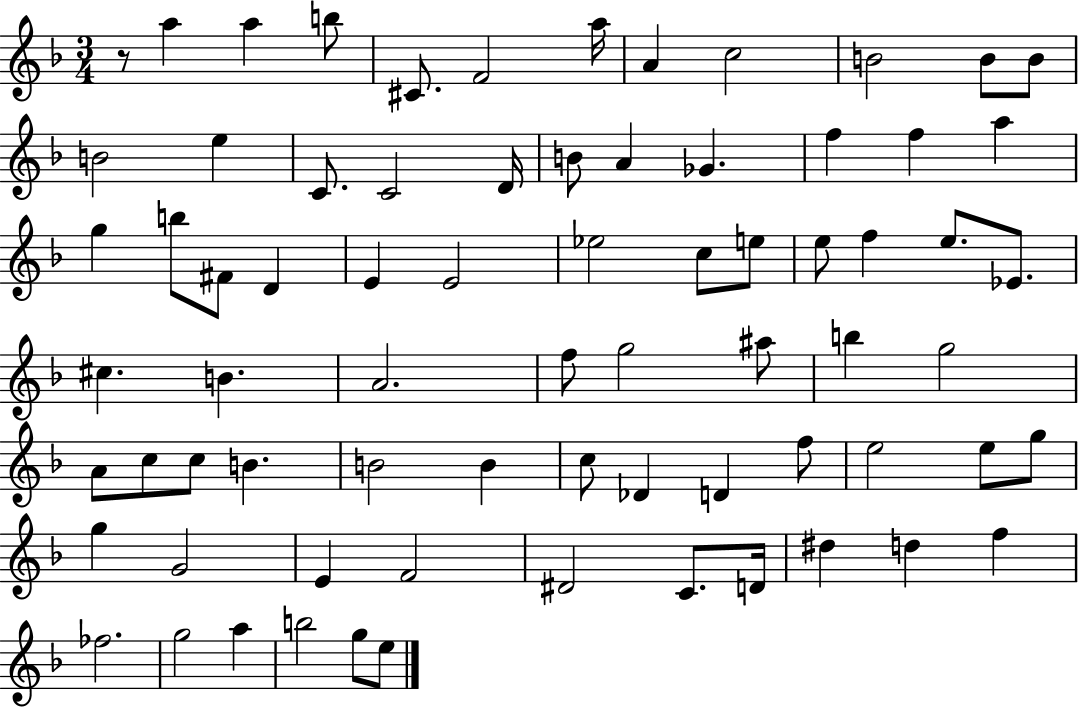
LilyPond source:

{
  \clef treble
  \numericTimeSignature
  \time 3/4
  \key f \major
  r8 a''4 a''4 b''8 | cis'8. f'2 a''16 | a'4 c''2 | b'2 b'8 b'8 | \break b'2 e''4 | c'8. c'2 d'16 | b'8 a'4 ges'4. | f''4 f''4 a''4 | \break g''4 b''8 fis'8 d'4 | e'4 e'2 | ees''2 c''8 e''8 | e''8 f''4 e''8. ees'8. | \break cis''4. b'4. | a'2. | f''8 g''2 ais''8 | b''4 g''2 | \break a'8 c''8 c''8 b'4. | b'2 b'4 | c''8 des'4 d'4 f''8 | e''2 e''8 g''8 | \break g''4 g'2 | e'4 f'2 | dis'2 c'8. d'16 | dis''4 d''4 f''4 | \break fes''2. | g''2 a''4 | b''2 g''8 e''8 | \bar "|."
}